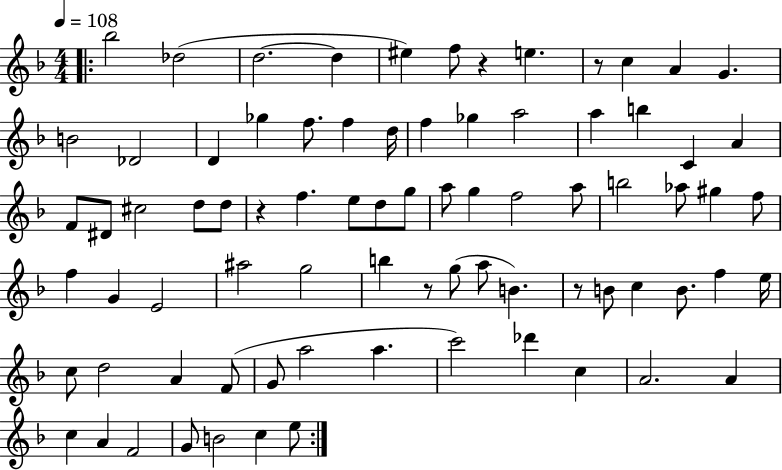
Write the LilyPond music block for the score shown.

{
  \clef treble
  \numericTimeSignature
  \time 4/4
  \key f \major
  \tempo 4 = 108
  \repeat volta 2 { \bar ".|:" bes''2 des''2( | d''2.~ d''4 | eis''4) f''8 r4 e''4. | r8 c''4 a'4 g'4. | \break b'2 des'2 | d'4 ges''4 f''8. f''4 d''16 | f''4 ges''4 a''2 | a''4 b''4 c'4 a'4 | \break f'8 dis'8 cis''2 d''8 d''8 | r4 f''4. e''8 d''8 g''8 | a''8 g''4 f''2 a''8 | b''2 aes''8 gis''4 f''8 | \break f''4 g'4 e'2 | ais''2 g''2 | b''4 r8 g''8( a''8 b'4.) | r8 b'8 c''4 b'8. f''4 e''16 | \break c''8 d''2 a'4 f'8( | g'8 a''2 a''4. | c'''2) des'''4 c''4 | a'2. a'4 | \break c''4 a'4 f'2 | g'8 b'2 c''4 e''8 | }
}